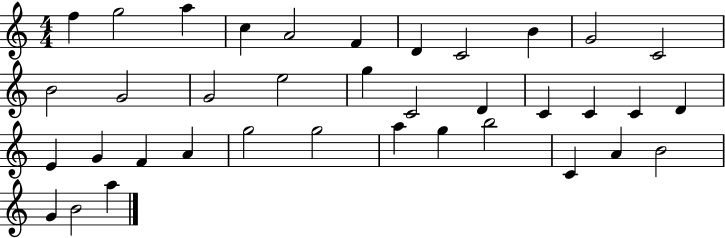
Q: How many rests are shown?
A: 0